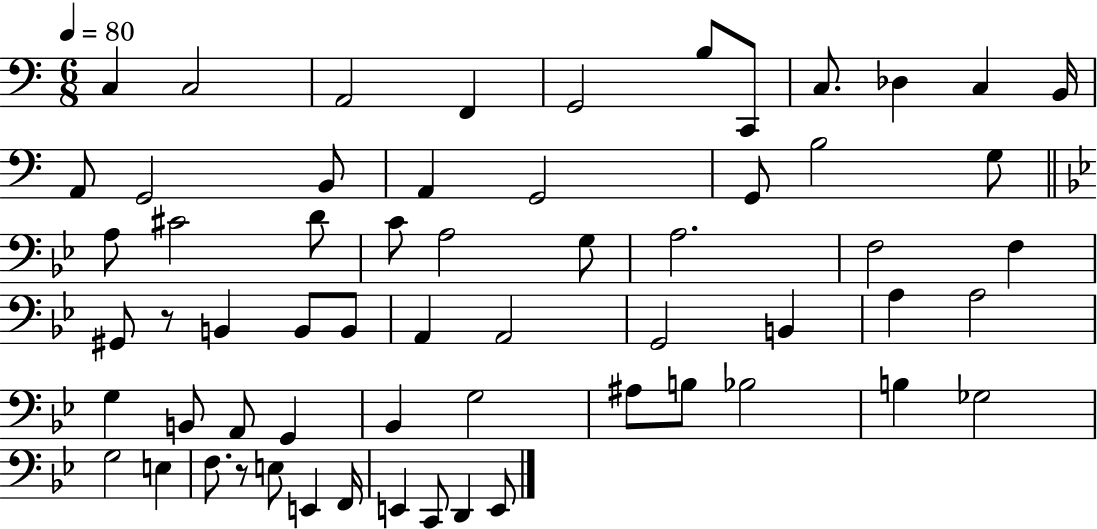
C3/q C3/h A2/h F2/q G2/h B3/e C2/e C3/e. Db3/q C3/q B2/s A2/e G2/h B2/e A2/q G2/h G2/e B3/h G3/e A3/e C#4/h D4/e C4/e A3/h G3/e A3/h. F3/h F3/q G#2/e R/e B2/q B2/e B2/e A2/q A2/h G2/h B2/q A3/q A3/h G3/q B2/e A2/e G2/q Bb2/q G3/h A#3/e B3/e Bb3/h B3/q Gb3/h G3/h E3/q F3/e. R/e E3/e E2/q F2/s E2/q C2/e D2/q E2/e